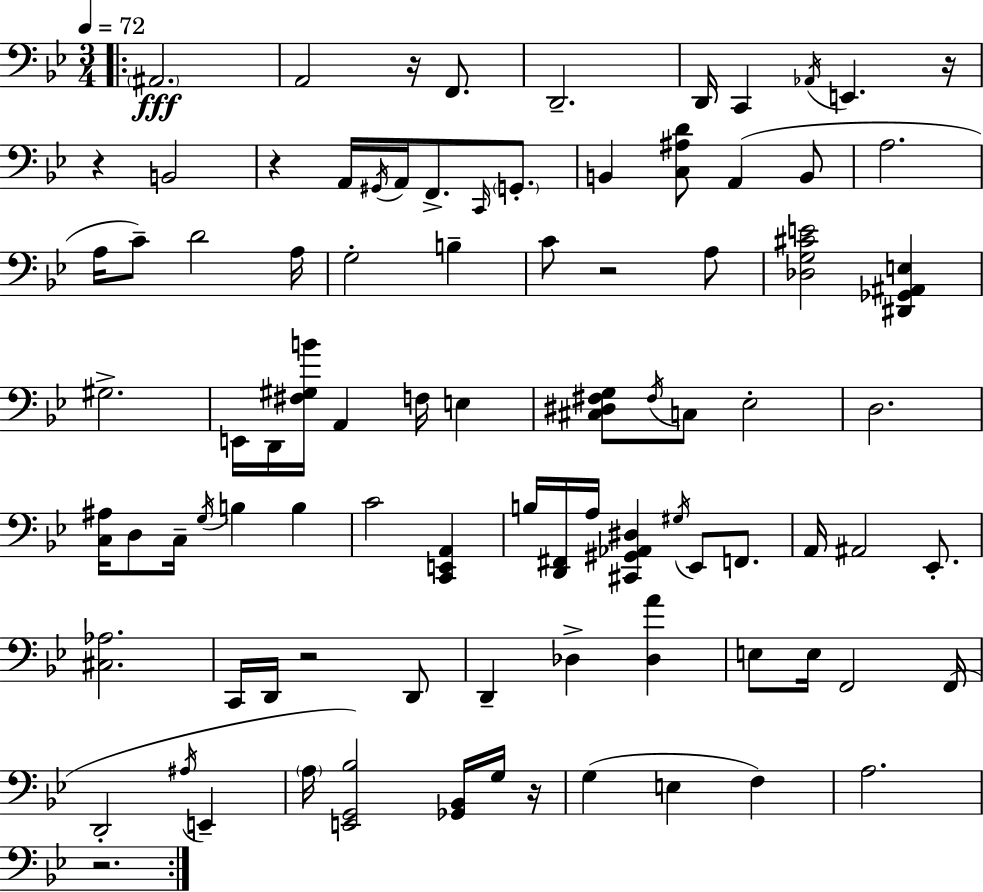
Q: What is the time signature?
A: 3/4